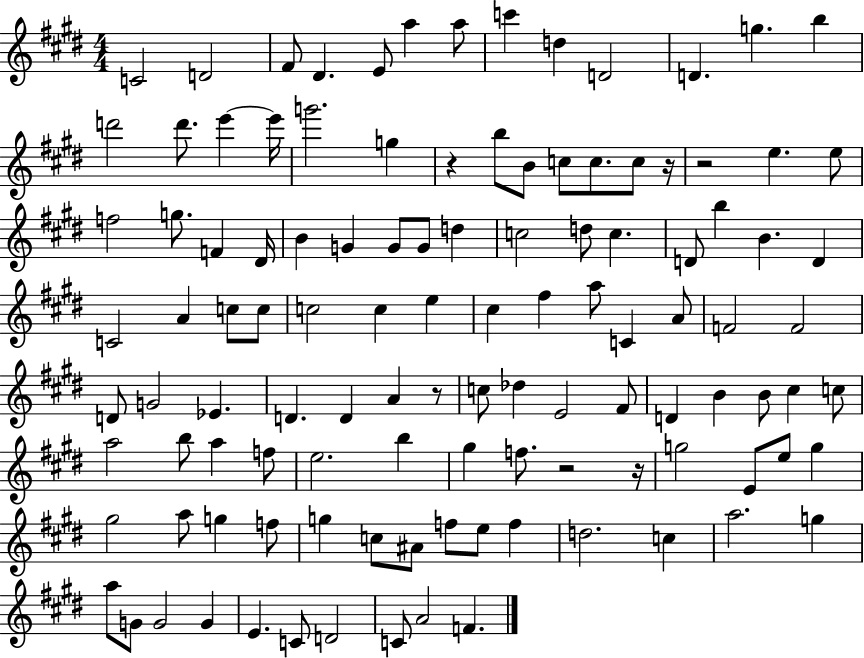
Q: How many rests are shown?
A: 6